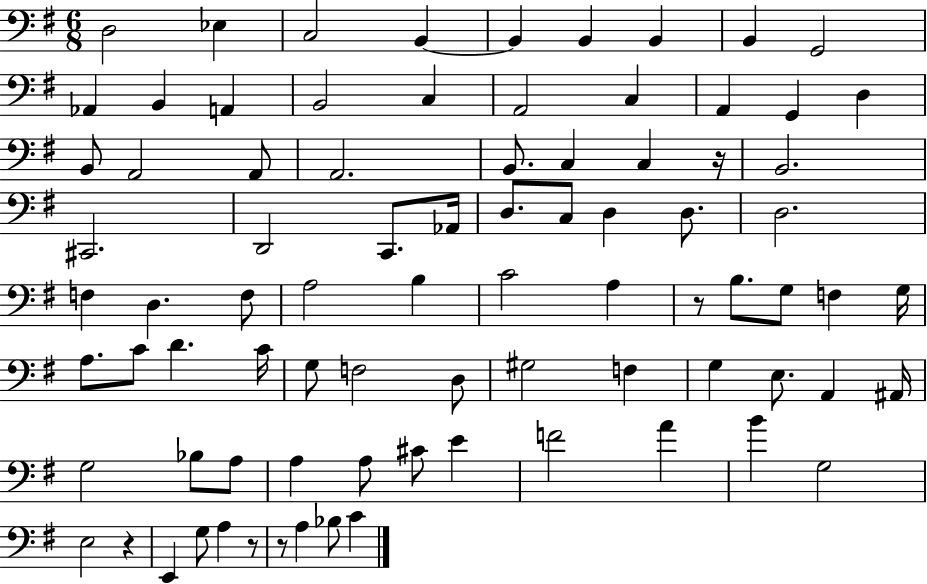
D3/h Eb3/q C3/h B2/q B2/q B2/q B2/q B2/q G2/h Ab2/q B2/q A2/q B2/h C3/q A2/h C3/q A2/q G2/q D3/q B2/e A2/h A2/e A2/h. B2/e. C3/q C3/q R/s B2/h. C#2/h. D2/h C2/e. Ab2/s D3/e. C3/e D3/q D3/e. D3/h. F3/q D3/q. F3/e A3/h B3/q C4/h A3/q R/e B3/e. G3/e F3/q G3/s A3/e. C4/e D4/q. C4/s G3/e F3/h D3/e G#3/h F3/q G3/q E3/e. A2/q A#2/s G3/h Bb3/e A3/e A3/q A3/e C#4/e E4/q F4/h A4/q B4/q G3/h E3/h R/q E2/q G3/e A3/q R/e R/e A3/q Bb3/e C4/q